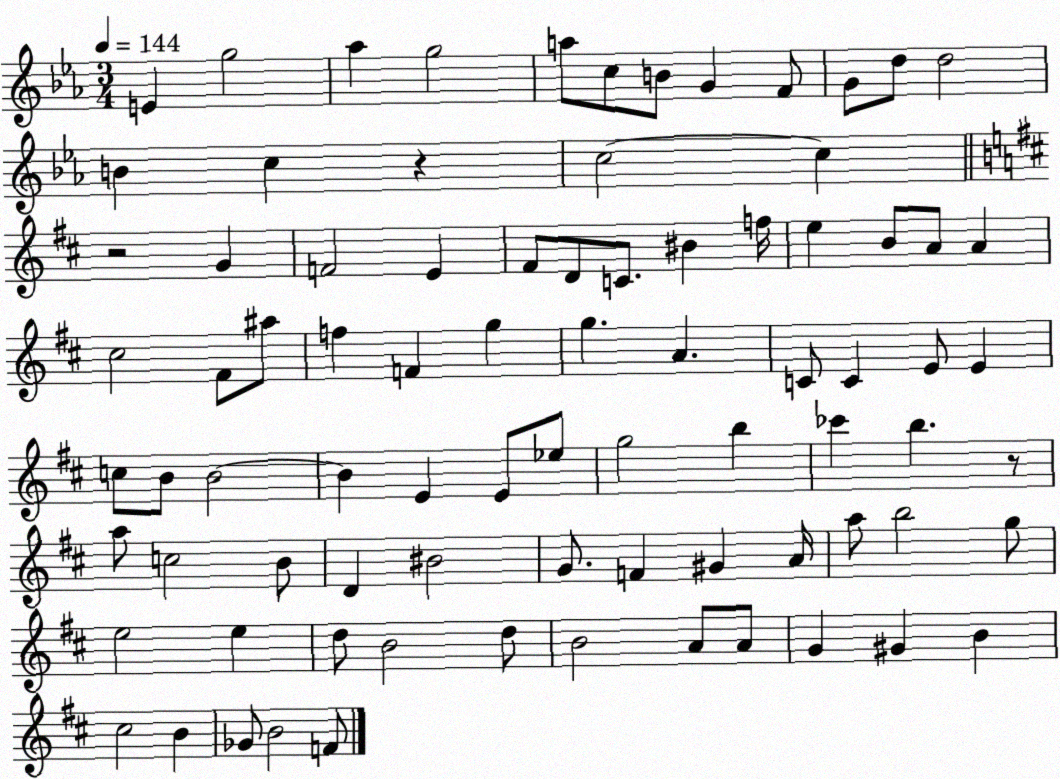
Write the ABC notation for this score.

X:1
T:
M:3/4
L:1/8
Q:1/4=144
K:Eb
=E2 g4 | a2 g4 | =a c =B G2 F | G d d4 |
=B2 c2 z2 | c4- c2 ||
K:Bm
z4 G2 | =F4 E2 | F D =C3/2 ^B2 =f/2 | e2 B A A2 |
c4 F ^a | =f2 =F2 g2 | g3 A3 | =C =C2 E E2 |
=c B B4- | B2 E2 E _e | g4 b2 | _c'2 b3 z |
a =c4 B | D2 ^B4 | G3/2 =F2 ^G2 A/2 | a b4 g |
e4 e2 | d B4 d | B4 A A | G2 ^G2 B2 |
c4 B2 | _G B4 =F |]